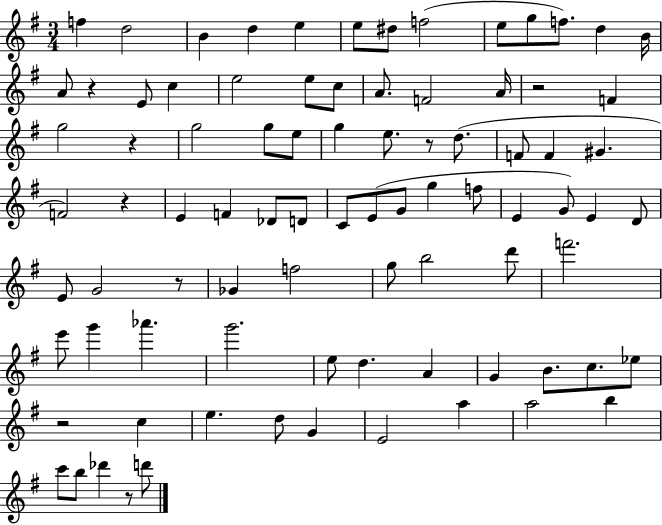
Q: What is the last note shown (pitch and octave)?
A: D6